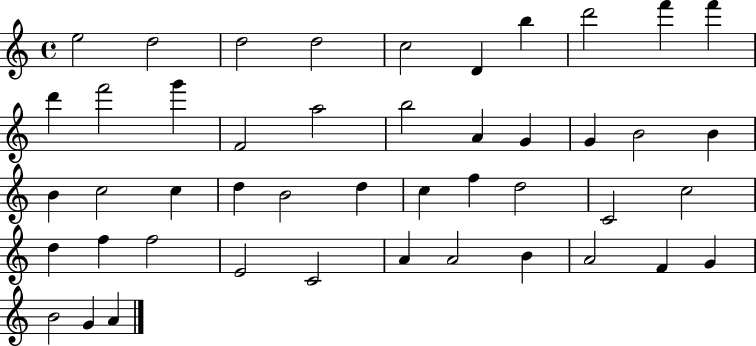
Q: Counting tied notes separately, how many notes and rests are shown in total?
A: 46